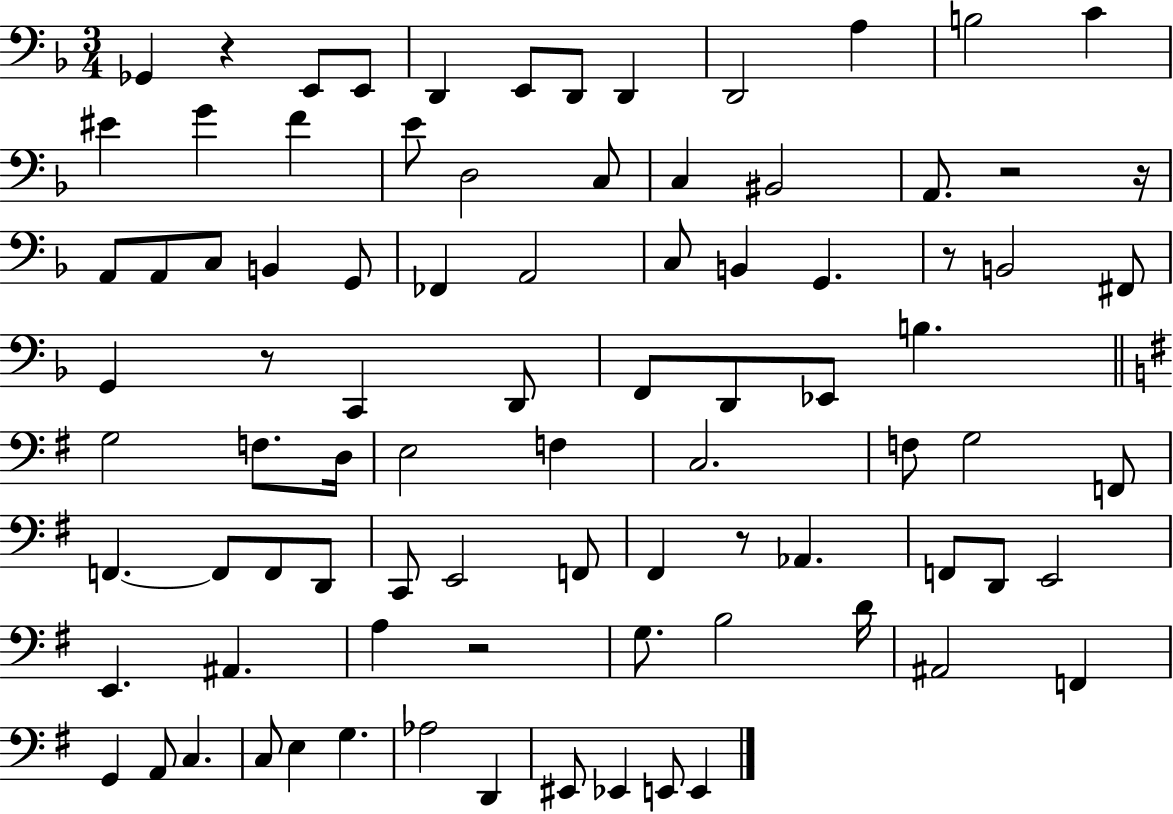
Gb2/q R/q E2/e E2/e D2/q E2/e D2/e D2/q D2/h A3/q B3/h C4/q E#4/q G4/q F4/q E4/e D3/h C3/e C3/q B#2/h A2/e. R/h R/s A2/e A2/e C3/e B2/q G2/e Fb2/q A2/h C3/e B2/q G2/q. R/e B2/h F#2/e G2/q R/e C2/q D2/e F2/e D2/e Eb2/e B3/q. G3/h F3/e. D3/s E3/h F3/q C3/h. F3/e G3/h F2/e F2/q. F2/e F2/e D2/e C2/e E2/h F2/e F#2/q R/e Ab2/q. F2/e D2/e E2/h E2/q. A#2/q. A3/q R/h G3/e. B3/h D4/s A#2/h F2/q G2/q A2/e C3/q. C3/e E3/q G3/q. Ab3/h D2/q E#2/e Eb2/q E2/e E2/q